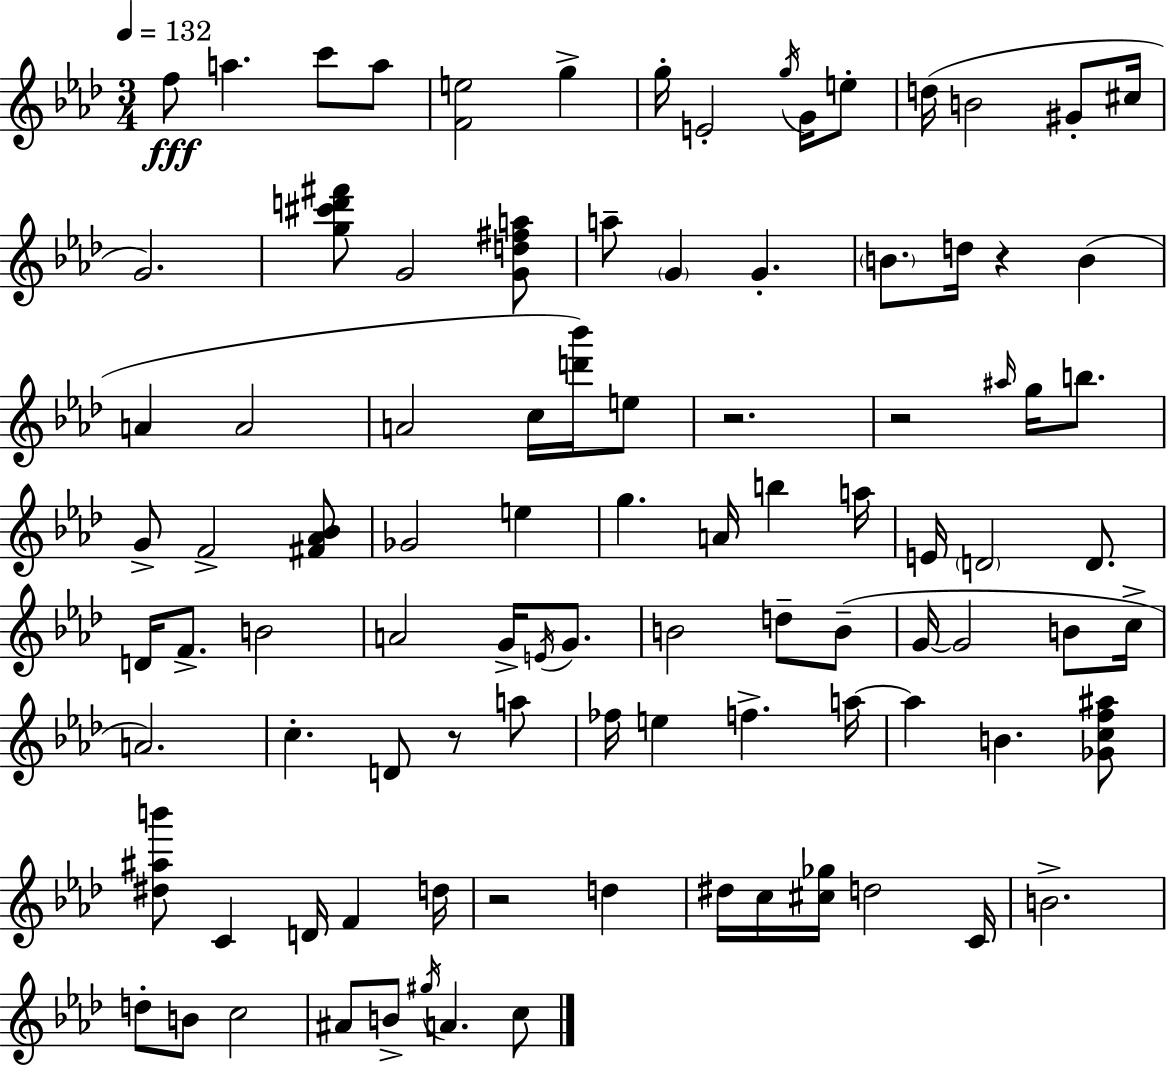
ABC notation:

X:1
T:
M:3/4
L:1/8
Q:1/4=132
K:Fm
!fff!f =a3 c' =a | [F=e]4 !accent!g2 | .g/2 .=E4 {/g/2} G/2 .=e | (=d/2 =B4 .^G ^c/2 |
G6) | [g^c'=d'^f'] G4 [G=d^f=a] | !tenuto!=a G2 .G3 | =B3/2 =d/2 z2 (=B2 |
=A2 =A4 | =A4 c/2 [=d'b']/2) =e | z6 | z4 {^a/2} g/2 =b3/2 |
!accent!G !accent!F4 [^FAB] | _G4 =e2 | g3 =A/2 =b2 =a/2 | =E/2 =D4 =D3/2 |
=D/2 !accent!F3/2 =B4 | =A4 !accent!G/2 {/=E/2} G3/2 | =B4 !tenuto!=d (!tenuto!=B | G/2- G4 =B !accent!c/2 |
=A6) | .c3 =D z =a | _f/2 =e2 !accent!=f3 =a/2- | =a2 =B3 [_Gcf^a] |
[^d^a=b'] C2 =D/2 F2 =d/2 | z4 =d2 | ^d/2 c/2 [^c_g]/2 =d4 =C/2 | !accent!=B6 |
.=d =B c4 | ^A !accent!=B {/^g/2} =A3 c |]